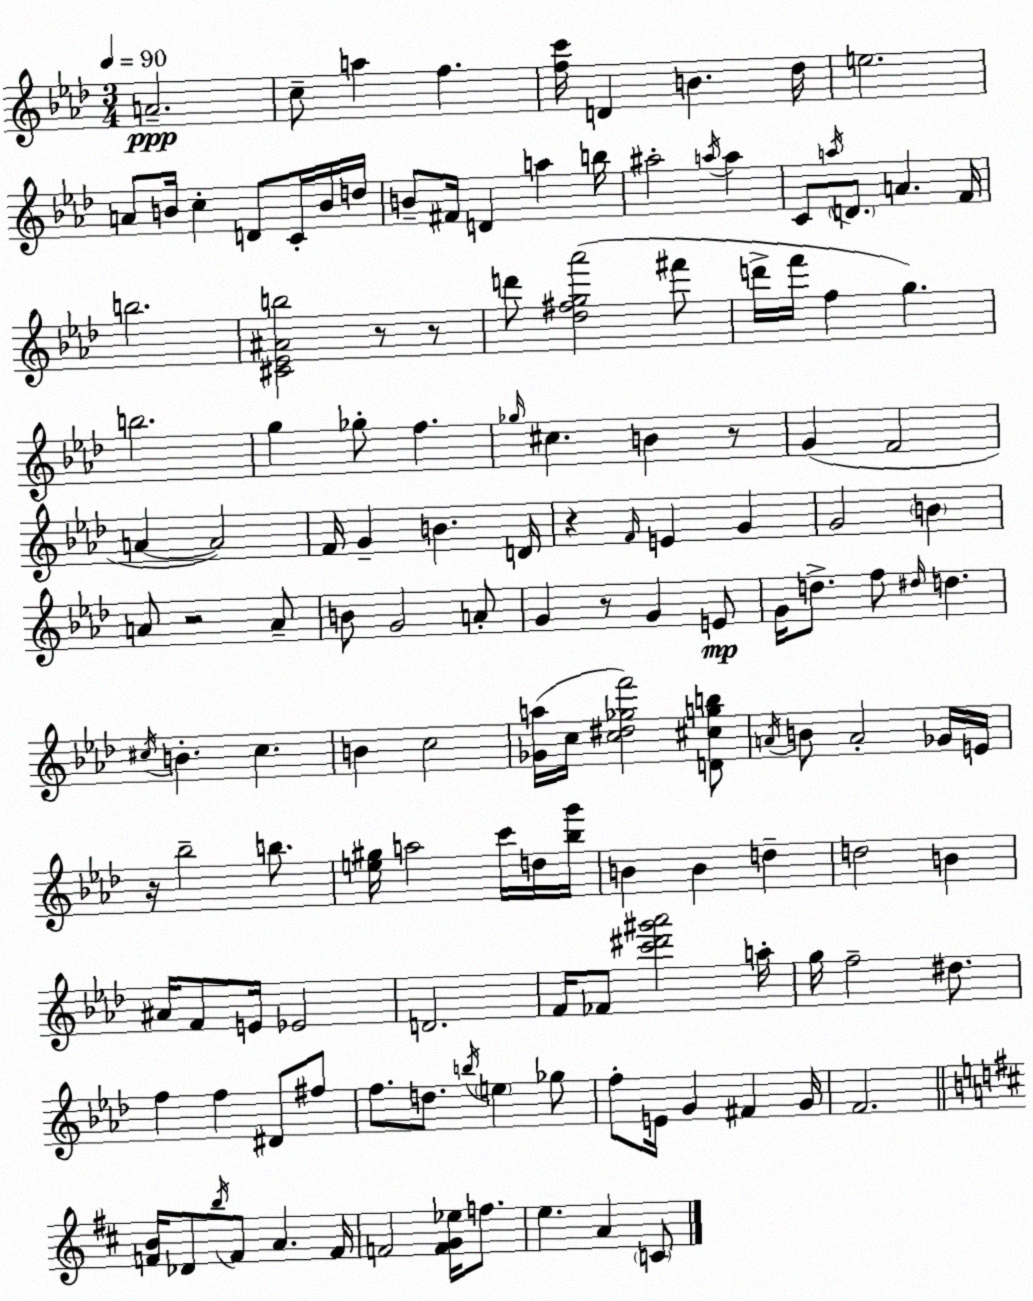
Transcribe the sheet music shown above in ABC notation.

X:1
T:
M:3/4
L:1/8
Q:1/4=90
K:Ab
!ppp!!tenuto!=A6 | !tenuto!c =a2 f3 | [fc']/2 =D2 =B3 _d/2 | =e6 |
=A =B/2 .c2 =D .C/2 =B/2 =d/2 | !tenuto!=B ^F/2 =D2 =a2 =b/2 | .^a4 {/=a/2} =a2 | C {/=a/2} =D3/2 =A3 F/2 |
=b6 | [^CE^A=b]4 z z | =d' ([_d^fga']4 ^f' | !accent!=d'/2 f'/2 f2 g3) |
=b6 | g2 ._g f3 | {_g/2} ^c3 =B2 z | (G2 F4 |
=A2- =A4) | F/2 !tenuto!G2 =B3 =D/2 | z2 {F/2} =E2 G2 | G4 =B2 |
=A z4 !tenuto!=A | =B G4 .=A | G2 z G2 !mp!=E | G/2 !accent!=d3/2 f {^d/2} =d3 |
{/^c/2} .=B3 ^c3 | =B2 c4 | ([_G=a]/2 c/2 [c^d_gf']4) [=D^c=g=b] | {/=A/2} =B .=A4 _G/2 =E/2 |
z/2 !tenuto!b4 =b3/2 | [=e^g]/2 =a4 c'/2 =d/2 [b=g']/2 | =B2 =B2 !tenuto!=d2 | =d4 =B2 |
^A/2 F =E/2 _E4 | =D6 | F/2 _F [c'^d'^g'a']4 .=a/2 | g/2 !tenuto!f4 ^d3/2 |
f2 f2 ^D ^f | f3/2 =d3/2 {/=b/2} =e2 _g | .f =E/2 G2 ^F2 G/2 | F6 ||
K:Bm
[=FB]/2 _D {/b/2} =F A3 =F/2 | =F4 [=FG_e]/2 =f3/2 | e3 A2 =C |]